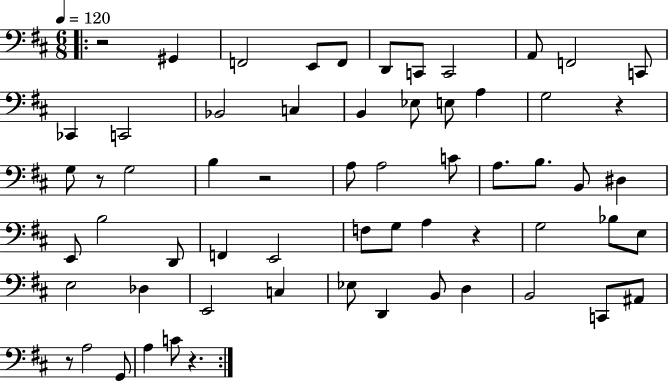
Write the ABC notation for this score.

X:1
T:
M:6/8
L:1/8
Q:1/4=120
K:D clef=bass
|: z4 ^G,,2 | =F,,4 E,, =F,, | D,, =C,, =C,,4 | A,, =F,,4 =C,, |
_C,,2 =C,,4 | _B,,4 =C,2 | B,,2 _E, =E, A,2 | G,4 z2 |
G, z G,4 | B,2 z4 | A, A,4 =C | A,3/2 B,3/2 B,, ^D,2 |
E,, B,4 D,, | =F,,2 E,,4 | =F, G, A,2 z2 | G,4 _B, E, |
E,4 _D,2 | E,,4 =C,2 | _E, D,,2 B,, D,2 | B,,4 =C,, ^A,, |
z A,4 G,, | A,2 =C z3 :|